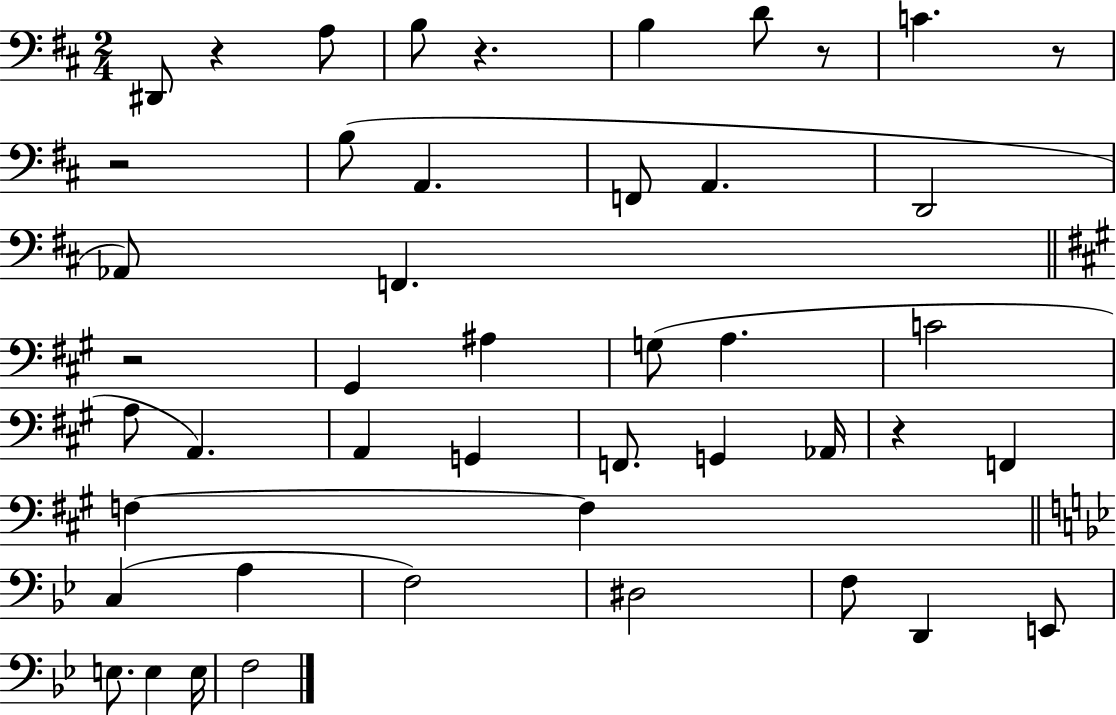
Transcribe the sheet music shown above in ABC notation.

X:1
T:
M:2/4
L:1/8
K:D clef=bass
^D,, z2 A, | B, z3 | B,2 D z | =C3 z |
z4 | (B, A,,3 | =F,, A,,3 | D,,4 |
_A,,) =F,,3 ||
K:A clef=bass
z4 | G,,2 ^A,2 | (=G, A,3 | =C4 |
A, A,,3) | A,,2 =G,,2 | =F,,3/2 =G,,2 _A,,/2 | z2 =F,,2 |
=F,2- =F,2 ||
K:Bb clef=bass
(C,2 A,2 | F,4) | ^D,4 | F, D,,2 =E,, |
=E,3/2 =E,2 =E,/2 | F,4 |]